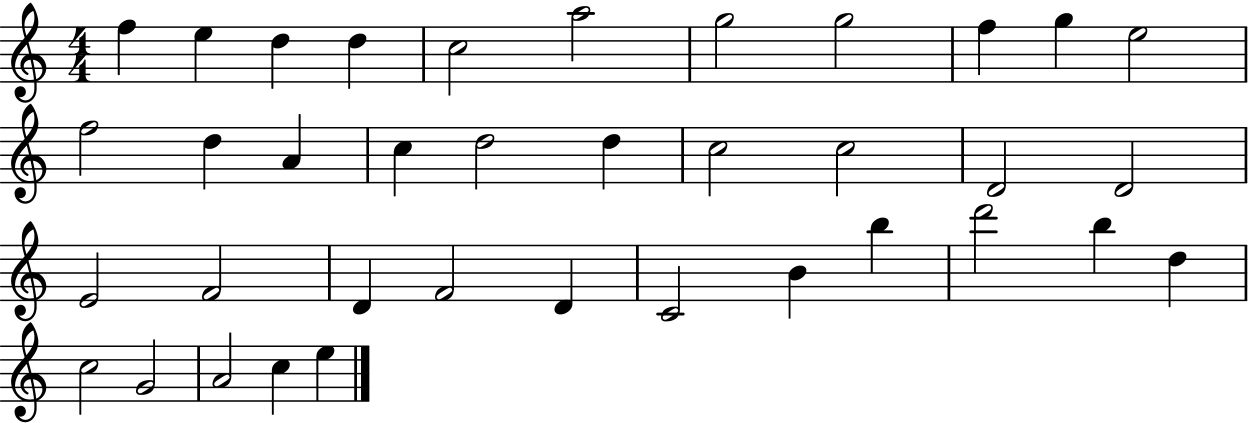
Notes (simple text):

F5/q E5/q D5/q D5/q C5/h A5/h G5/h G5/h F5/q G5/q E5/h F5/h D5/q A4/q C5/q D5/h D5/q C5/h C5/h D4/h D4/h E4/h F4/h D4/q F4/h D4/q C4/h B4/q B5/q D6/h B5/q D5/q C5/h G4/h A4/h C5/q E5/q